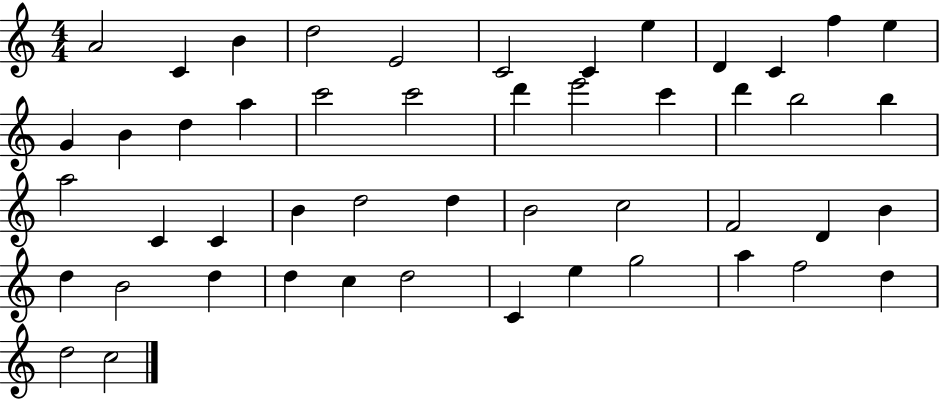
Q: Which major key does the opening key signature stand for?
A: C major